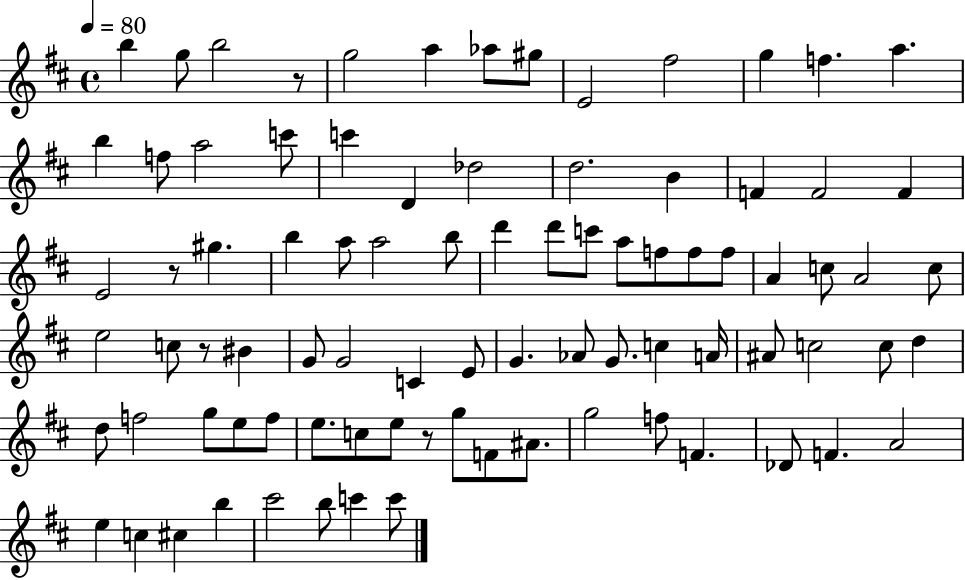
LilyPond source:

{
  \clef treble
  \time 4/4
  \defaultTimeSignature
  \key d \major
  \tempo 4 = 80
  b''4 g''8 b''2 r8 | g''2 a''4 aes''8 gis''8 | e'2 fis''2 | g''4 f''4. a''4. | \break b''4 f''8 a''2 c'''8 | c'''4 d'4 des''2 | d''2. b'4 | f'4 f'2 f'4 | \break e'2 r8 gis''4. | b''4 a''8 a''2 b''8 | d'''4 d'''8 c'''8 a''8 f''8 f''8 f''8 | a'4 c''8 a'2 c''8 | \break e''2 c''8 r8 bis'4 | g'8 g'2 c'4 e'8 | g'4. aes'8 g'8. c''4 a'16 | ais'8 c''2 c''8 d''4 | \break d''8 f''2 g''8 e''8 f''8 | e''8. c''8 e''8 r8 g''8 f'8 ais'8. | g''2 f''8 f'4. | des'8 f'4. a'2 | \break e''4 c''4 cis''4 b''4 | cis'''2 b''8 c'''4 c'''8 | \bar "|."
}